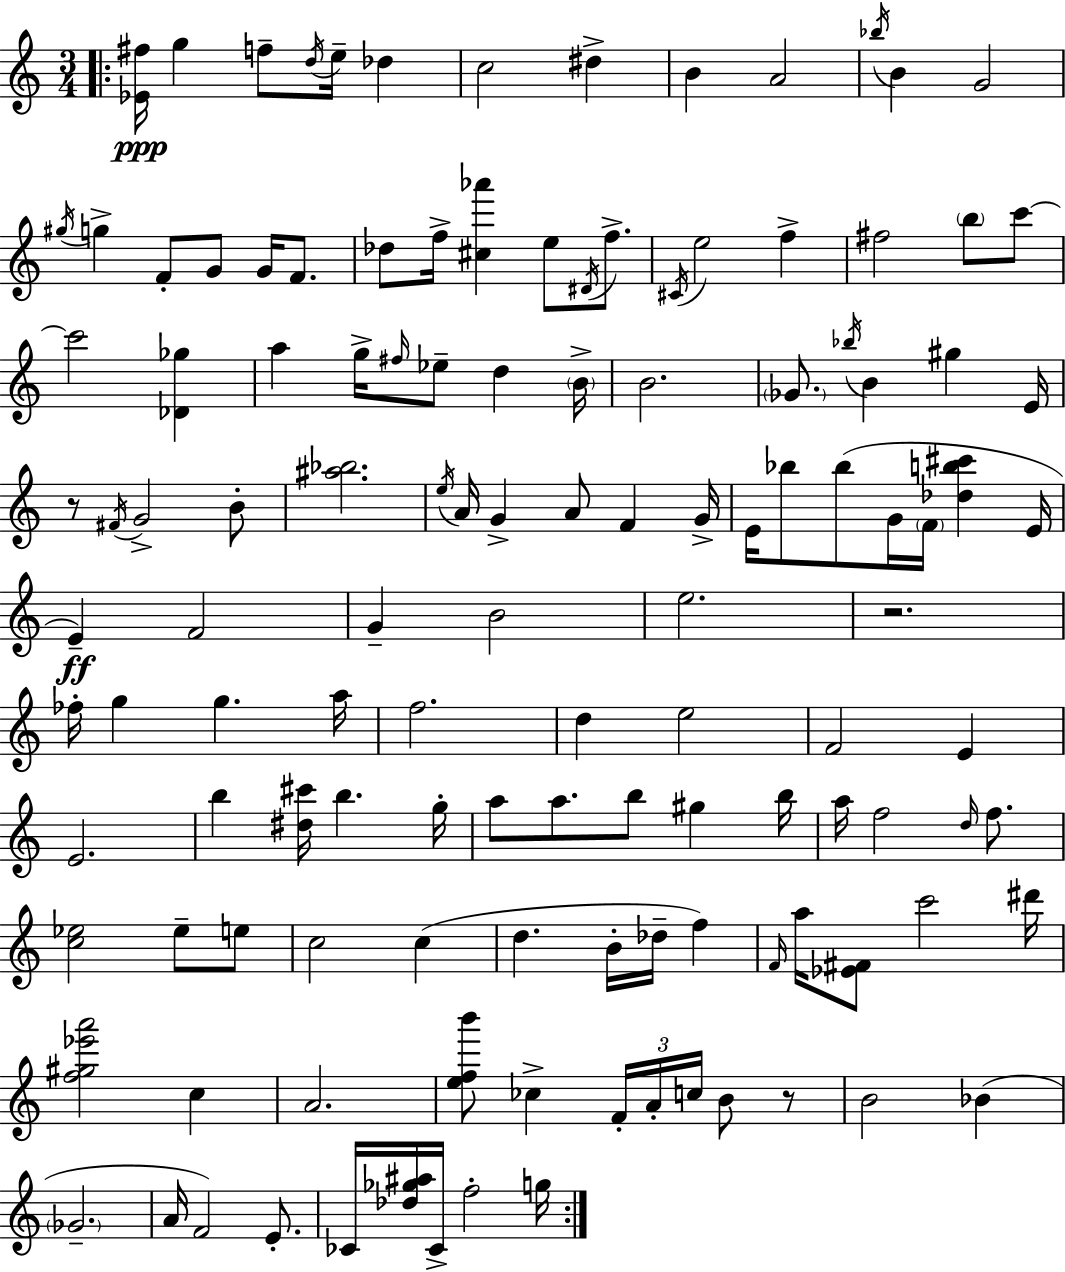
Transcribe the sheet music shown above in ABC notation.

X:1
T:
M:3/4
L:1/8
K:C
|: !ppp![_E^f]/2 g2 !tenuto!=f {/d/2} !tenuto!=e/2 _d2 | c4 !accent!^d2 | B2 A4 | {/_b/2} =B2 G4 |
{/^g/2} !accent!=g2 .F =G =G/2 F3/2 | _d !accent!f/2 [^c_a']2 e {/^D/2} !accent!f3/2 | {/^C/2} e4 !accent!f2 | ^f4 b c'- |
c'4 [_D_g]2 | a2 !accent!g/2 {^f/2} !tenuto!_e d2 !accent!B/2 | B6 | _G3/2 {/_b/2} =B2 ^g2 E/2 |
z {/^F/2} !accent!G4 .B | [^a_b]6 | {/e/2} A/2 !accent!G2 A F2 !accent!G/2 | E/2 _b (_b G/2 F/2 [_d=b^c']2 E/2 |
!ff!!tenuto!E2) F4 | !tenuto!G2 B4 | e6 | z6 |
._f/2 g2 g3 a/2 | f6 | d2 e4 | F4 E2 |
E6 | b2 [^d^c']/2 b3 .g/2 | a a3/2 b ^g2 b/2 | a/2 f4 {d/2} f3/2 |
[c_e]4 !tenuto!_e =e | c4 (c2 | d3 .B/2 !tenuto!_d/2 f2) | {F/2} a/2 [_E^F] c'4 ^d'/2 |
[f^g_e'a']4 c2 | A6 | [efb'] !accent!_c2 (3.F/2 .A/2 =c/2 B z | B4 (_B2 |
!tenuto!_G6 | A/2 F4) .E3/2 | _C/2 [_d_g^a]/2 !accent!_C/2 .f4 =g/2 :|